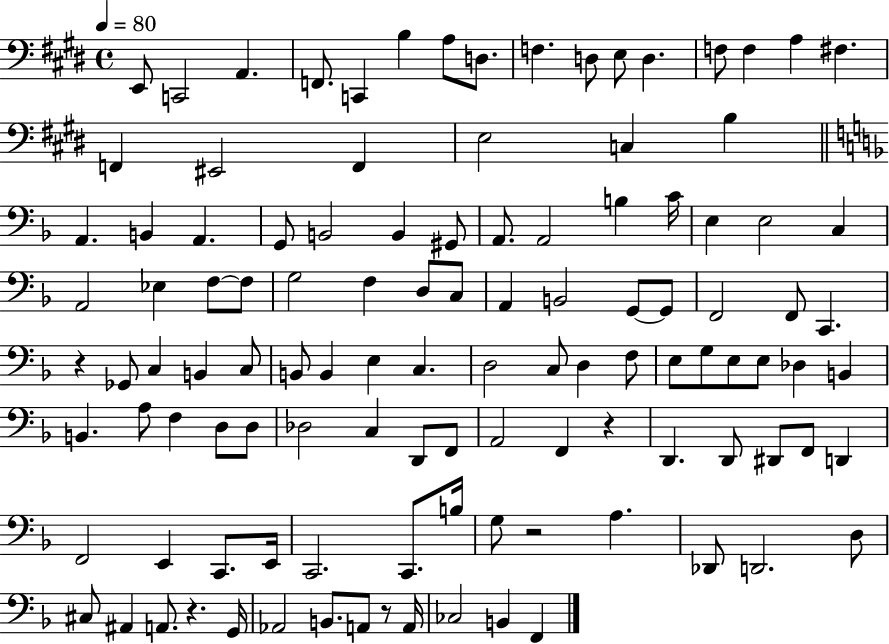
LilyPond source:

{
  \clef bass
  \time 4/4
  \defaultTimeSignature
  \key e \major
  \tempo 4 = 80
  e,8 c,2 a,4. | f,8. c,4 b4 a8 d8. | f4. d8 e8 d4. | f8 f4 a4 fis4. | \break f,4 eis,2 f,4 | e2 c4 b4 | \bar "||" \break \key f \major a,4. b,4 a,4. | g,8 b,2 b,4 gis,8 | a,8. a,2 b4 c'16 | e4 e2 c4 | \break a,2 ees4 f8~ f8 | g2 f4 d8 c8 | a,4 b,2 g,8~ g,8 | f,2 f,8 c,4. | \break r4 ges,8 c4 b,4 c8 | b,8 b,4 e4 c4. | d2 c8 d4 f8 | e8 g8 e8 e8 des4 b,4 | \break b,4. a8 f4 d8 d8 | des2 c4 d,8 f,8 | a,2 f,4 r4 | d,4. d,8 dis,8 f,8 d,4 | \break f,2 e,4 c,8. e,16 | c,2. c,8. b16 | g8 r2 a4. | des,8 d,2. d8 | \break cis8 ais,4 a,8. r4. g,16 | aes,2 b,8. a,8 r8 a,16 | ces2 b,4 f,4 | \bar "|."
}